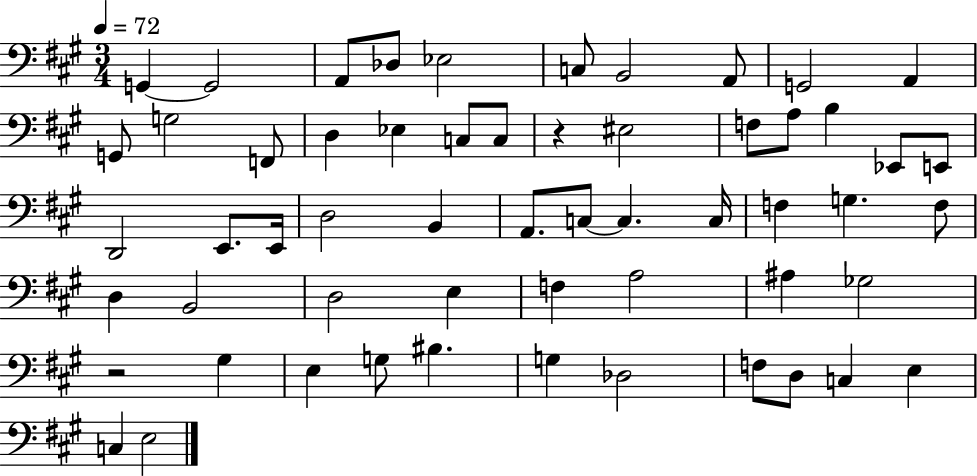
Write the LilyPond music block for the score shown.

{
  \clef bass
  \numericTimeSignature
  \time 3/4
  \key a \major
  \tempo 4 = 72
  g,4~ g,2 | a,8 des8 ees2 | c8 b,2 a,8 | g,2 a,4 | \break g,8 g2 f,8 | d4 ees4 c8 c8 | r4 eis2 | f8 a8 b4 ees,8 e,8 | \break d,2 e,8. e,16 | d2 b,4 | a,8. c8~ c4. c16 | f4 g4. f8 | \break d4 b,2 | d2 e4 | f4 a2 | ais4 ges2 | \break r2 gis4 | e4 g8 bis4. | g4 des2 | f8 d8 c4 e4 | \break c4 e2 | \bar "|."
}